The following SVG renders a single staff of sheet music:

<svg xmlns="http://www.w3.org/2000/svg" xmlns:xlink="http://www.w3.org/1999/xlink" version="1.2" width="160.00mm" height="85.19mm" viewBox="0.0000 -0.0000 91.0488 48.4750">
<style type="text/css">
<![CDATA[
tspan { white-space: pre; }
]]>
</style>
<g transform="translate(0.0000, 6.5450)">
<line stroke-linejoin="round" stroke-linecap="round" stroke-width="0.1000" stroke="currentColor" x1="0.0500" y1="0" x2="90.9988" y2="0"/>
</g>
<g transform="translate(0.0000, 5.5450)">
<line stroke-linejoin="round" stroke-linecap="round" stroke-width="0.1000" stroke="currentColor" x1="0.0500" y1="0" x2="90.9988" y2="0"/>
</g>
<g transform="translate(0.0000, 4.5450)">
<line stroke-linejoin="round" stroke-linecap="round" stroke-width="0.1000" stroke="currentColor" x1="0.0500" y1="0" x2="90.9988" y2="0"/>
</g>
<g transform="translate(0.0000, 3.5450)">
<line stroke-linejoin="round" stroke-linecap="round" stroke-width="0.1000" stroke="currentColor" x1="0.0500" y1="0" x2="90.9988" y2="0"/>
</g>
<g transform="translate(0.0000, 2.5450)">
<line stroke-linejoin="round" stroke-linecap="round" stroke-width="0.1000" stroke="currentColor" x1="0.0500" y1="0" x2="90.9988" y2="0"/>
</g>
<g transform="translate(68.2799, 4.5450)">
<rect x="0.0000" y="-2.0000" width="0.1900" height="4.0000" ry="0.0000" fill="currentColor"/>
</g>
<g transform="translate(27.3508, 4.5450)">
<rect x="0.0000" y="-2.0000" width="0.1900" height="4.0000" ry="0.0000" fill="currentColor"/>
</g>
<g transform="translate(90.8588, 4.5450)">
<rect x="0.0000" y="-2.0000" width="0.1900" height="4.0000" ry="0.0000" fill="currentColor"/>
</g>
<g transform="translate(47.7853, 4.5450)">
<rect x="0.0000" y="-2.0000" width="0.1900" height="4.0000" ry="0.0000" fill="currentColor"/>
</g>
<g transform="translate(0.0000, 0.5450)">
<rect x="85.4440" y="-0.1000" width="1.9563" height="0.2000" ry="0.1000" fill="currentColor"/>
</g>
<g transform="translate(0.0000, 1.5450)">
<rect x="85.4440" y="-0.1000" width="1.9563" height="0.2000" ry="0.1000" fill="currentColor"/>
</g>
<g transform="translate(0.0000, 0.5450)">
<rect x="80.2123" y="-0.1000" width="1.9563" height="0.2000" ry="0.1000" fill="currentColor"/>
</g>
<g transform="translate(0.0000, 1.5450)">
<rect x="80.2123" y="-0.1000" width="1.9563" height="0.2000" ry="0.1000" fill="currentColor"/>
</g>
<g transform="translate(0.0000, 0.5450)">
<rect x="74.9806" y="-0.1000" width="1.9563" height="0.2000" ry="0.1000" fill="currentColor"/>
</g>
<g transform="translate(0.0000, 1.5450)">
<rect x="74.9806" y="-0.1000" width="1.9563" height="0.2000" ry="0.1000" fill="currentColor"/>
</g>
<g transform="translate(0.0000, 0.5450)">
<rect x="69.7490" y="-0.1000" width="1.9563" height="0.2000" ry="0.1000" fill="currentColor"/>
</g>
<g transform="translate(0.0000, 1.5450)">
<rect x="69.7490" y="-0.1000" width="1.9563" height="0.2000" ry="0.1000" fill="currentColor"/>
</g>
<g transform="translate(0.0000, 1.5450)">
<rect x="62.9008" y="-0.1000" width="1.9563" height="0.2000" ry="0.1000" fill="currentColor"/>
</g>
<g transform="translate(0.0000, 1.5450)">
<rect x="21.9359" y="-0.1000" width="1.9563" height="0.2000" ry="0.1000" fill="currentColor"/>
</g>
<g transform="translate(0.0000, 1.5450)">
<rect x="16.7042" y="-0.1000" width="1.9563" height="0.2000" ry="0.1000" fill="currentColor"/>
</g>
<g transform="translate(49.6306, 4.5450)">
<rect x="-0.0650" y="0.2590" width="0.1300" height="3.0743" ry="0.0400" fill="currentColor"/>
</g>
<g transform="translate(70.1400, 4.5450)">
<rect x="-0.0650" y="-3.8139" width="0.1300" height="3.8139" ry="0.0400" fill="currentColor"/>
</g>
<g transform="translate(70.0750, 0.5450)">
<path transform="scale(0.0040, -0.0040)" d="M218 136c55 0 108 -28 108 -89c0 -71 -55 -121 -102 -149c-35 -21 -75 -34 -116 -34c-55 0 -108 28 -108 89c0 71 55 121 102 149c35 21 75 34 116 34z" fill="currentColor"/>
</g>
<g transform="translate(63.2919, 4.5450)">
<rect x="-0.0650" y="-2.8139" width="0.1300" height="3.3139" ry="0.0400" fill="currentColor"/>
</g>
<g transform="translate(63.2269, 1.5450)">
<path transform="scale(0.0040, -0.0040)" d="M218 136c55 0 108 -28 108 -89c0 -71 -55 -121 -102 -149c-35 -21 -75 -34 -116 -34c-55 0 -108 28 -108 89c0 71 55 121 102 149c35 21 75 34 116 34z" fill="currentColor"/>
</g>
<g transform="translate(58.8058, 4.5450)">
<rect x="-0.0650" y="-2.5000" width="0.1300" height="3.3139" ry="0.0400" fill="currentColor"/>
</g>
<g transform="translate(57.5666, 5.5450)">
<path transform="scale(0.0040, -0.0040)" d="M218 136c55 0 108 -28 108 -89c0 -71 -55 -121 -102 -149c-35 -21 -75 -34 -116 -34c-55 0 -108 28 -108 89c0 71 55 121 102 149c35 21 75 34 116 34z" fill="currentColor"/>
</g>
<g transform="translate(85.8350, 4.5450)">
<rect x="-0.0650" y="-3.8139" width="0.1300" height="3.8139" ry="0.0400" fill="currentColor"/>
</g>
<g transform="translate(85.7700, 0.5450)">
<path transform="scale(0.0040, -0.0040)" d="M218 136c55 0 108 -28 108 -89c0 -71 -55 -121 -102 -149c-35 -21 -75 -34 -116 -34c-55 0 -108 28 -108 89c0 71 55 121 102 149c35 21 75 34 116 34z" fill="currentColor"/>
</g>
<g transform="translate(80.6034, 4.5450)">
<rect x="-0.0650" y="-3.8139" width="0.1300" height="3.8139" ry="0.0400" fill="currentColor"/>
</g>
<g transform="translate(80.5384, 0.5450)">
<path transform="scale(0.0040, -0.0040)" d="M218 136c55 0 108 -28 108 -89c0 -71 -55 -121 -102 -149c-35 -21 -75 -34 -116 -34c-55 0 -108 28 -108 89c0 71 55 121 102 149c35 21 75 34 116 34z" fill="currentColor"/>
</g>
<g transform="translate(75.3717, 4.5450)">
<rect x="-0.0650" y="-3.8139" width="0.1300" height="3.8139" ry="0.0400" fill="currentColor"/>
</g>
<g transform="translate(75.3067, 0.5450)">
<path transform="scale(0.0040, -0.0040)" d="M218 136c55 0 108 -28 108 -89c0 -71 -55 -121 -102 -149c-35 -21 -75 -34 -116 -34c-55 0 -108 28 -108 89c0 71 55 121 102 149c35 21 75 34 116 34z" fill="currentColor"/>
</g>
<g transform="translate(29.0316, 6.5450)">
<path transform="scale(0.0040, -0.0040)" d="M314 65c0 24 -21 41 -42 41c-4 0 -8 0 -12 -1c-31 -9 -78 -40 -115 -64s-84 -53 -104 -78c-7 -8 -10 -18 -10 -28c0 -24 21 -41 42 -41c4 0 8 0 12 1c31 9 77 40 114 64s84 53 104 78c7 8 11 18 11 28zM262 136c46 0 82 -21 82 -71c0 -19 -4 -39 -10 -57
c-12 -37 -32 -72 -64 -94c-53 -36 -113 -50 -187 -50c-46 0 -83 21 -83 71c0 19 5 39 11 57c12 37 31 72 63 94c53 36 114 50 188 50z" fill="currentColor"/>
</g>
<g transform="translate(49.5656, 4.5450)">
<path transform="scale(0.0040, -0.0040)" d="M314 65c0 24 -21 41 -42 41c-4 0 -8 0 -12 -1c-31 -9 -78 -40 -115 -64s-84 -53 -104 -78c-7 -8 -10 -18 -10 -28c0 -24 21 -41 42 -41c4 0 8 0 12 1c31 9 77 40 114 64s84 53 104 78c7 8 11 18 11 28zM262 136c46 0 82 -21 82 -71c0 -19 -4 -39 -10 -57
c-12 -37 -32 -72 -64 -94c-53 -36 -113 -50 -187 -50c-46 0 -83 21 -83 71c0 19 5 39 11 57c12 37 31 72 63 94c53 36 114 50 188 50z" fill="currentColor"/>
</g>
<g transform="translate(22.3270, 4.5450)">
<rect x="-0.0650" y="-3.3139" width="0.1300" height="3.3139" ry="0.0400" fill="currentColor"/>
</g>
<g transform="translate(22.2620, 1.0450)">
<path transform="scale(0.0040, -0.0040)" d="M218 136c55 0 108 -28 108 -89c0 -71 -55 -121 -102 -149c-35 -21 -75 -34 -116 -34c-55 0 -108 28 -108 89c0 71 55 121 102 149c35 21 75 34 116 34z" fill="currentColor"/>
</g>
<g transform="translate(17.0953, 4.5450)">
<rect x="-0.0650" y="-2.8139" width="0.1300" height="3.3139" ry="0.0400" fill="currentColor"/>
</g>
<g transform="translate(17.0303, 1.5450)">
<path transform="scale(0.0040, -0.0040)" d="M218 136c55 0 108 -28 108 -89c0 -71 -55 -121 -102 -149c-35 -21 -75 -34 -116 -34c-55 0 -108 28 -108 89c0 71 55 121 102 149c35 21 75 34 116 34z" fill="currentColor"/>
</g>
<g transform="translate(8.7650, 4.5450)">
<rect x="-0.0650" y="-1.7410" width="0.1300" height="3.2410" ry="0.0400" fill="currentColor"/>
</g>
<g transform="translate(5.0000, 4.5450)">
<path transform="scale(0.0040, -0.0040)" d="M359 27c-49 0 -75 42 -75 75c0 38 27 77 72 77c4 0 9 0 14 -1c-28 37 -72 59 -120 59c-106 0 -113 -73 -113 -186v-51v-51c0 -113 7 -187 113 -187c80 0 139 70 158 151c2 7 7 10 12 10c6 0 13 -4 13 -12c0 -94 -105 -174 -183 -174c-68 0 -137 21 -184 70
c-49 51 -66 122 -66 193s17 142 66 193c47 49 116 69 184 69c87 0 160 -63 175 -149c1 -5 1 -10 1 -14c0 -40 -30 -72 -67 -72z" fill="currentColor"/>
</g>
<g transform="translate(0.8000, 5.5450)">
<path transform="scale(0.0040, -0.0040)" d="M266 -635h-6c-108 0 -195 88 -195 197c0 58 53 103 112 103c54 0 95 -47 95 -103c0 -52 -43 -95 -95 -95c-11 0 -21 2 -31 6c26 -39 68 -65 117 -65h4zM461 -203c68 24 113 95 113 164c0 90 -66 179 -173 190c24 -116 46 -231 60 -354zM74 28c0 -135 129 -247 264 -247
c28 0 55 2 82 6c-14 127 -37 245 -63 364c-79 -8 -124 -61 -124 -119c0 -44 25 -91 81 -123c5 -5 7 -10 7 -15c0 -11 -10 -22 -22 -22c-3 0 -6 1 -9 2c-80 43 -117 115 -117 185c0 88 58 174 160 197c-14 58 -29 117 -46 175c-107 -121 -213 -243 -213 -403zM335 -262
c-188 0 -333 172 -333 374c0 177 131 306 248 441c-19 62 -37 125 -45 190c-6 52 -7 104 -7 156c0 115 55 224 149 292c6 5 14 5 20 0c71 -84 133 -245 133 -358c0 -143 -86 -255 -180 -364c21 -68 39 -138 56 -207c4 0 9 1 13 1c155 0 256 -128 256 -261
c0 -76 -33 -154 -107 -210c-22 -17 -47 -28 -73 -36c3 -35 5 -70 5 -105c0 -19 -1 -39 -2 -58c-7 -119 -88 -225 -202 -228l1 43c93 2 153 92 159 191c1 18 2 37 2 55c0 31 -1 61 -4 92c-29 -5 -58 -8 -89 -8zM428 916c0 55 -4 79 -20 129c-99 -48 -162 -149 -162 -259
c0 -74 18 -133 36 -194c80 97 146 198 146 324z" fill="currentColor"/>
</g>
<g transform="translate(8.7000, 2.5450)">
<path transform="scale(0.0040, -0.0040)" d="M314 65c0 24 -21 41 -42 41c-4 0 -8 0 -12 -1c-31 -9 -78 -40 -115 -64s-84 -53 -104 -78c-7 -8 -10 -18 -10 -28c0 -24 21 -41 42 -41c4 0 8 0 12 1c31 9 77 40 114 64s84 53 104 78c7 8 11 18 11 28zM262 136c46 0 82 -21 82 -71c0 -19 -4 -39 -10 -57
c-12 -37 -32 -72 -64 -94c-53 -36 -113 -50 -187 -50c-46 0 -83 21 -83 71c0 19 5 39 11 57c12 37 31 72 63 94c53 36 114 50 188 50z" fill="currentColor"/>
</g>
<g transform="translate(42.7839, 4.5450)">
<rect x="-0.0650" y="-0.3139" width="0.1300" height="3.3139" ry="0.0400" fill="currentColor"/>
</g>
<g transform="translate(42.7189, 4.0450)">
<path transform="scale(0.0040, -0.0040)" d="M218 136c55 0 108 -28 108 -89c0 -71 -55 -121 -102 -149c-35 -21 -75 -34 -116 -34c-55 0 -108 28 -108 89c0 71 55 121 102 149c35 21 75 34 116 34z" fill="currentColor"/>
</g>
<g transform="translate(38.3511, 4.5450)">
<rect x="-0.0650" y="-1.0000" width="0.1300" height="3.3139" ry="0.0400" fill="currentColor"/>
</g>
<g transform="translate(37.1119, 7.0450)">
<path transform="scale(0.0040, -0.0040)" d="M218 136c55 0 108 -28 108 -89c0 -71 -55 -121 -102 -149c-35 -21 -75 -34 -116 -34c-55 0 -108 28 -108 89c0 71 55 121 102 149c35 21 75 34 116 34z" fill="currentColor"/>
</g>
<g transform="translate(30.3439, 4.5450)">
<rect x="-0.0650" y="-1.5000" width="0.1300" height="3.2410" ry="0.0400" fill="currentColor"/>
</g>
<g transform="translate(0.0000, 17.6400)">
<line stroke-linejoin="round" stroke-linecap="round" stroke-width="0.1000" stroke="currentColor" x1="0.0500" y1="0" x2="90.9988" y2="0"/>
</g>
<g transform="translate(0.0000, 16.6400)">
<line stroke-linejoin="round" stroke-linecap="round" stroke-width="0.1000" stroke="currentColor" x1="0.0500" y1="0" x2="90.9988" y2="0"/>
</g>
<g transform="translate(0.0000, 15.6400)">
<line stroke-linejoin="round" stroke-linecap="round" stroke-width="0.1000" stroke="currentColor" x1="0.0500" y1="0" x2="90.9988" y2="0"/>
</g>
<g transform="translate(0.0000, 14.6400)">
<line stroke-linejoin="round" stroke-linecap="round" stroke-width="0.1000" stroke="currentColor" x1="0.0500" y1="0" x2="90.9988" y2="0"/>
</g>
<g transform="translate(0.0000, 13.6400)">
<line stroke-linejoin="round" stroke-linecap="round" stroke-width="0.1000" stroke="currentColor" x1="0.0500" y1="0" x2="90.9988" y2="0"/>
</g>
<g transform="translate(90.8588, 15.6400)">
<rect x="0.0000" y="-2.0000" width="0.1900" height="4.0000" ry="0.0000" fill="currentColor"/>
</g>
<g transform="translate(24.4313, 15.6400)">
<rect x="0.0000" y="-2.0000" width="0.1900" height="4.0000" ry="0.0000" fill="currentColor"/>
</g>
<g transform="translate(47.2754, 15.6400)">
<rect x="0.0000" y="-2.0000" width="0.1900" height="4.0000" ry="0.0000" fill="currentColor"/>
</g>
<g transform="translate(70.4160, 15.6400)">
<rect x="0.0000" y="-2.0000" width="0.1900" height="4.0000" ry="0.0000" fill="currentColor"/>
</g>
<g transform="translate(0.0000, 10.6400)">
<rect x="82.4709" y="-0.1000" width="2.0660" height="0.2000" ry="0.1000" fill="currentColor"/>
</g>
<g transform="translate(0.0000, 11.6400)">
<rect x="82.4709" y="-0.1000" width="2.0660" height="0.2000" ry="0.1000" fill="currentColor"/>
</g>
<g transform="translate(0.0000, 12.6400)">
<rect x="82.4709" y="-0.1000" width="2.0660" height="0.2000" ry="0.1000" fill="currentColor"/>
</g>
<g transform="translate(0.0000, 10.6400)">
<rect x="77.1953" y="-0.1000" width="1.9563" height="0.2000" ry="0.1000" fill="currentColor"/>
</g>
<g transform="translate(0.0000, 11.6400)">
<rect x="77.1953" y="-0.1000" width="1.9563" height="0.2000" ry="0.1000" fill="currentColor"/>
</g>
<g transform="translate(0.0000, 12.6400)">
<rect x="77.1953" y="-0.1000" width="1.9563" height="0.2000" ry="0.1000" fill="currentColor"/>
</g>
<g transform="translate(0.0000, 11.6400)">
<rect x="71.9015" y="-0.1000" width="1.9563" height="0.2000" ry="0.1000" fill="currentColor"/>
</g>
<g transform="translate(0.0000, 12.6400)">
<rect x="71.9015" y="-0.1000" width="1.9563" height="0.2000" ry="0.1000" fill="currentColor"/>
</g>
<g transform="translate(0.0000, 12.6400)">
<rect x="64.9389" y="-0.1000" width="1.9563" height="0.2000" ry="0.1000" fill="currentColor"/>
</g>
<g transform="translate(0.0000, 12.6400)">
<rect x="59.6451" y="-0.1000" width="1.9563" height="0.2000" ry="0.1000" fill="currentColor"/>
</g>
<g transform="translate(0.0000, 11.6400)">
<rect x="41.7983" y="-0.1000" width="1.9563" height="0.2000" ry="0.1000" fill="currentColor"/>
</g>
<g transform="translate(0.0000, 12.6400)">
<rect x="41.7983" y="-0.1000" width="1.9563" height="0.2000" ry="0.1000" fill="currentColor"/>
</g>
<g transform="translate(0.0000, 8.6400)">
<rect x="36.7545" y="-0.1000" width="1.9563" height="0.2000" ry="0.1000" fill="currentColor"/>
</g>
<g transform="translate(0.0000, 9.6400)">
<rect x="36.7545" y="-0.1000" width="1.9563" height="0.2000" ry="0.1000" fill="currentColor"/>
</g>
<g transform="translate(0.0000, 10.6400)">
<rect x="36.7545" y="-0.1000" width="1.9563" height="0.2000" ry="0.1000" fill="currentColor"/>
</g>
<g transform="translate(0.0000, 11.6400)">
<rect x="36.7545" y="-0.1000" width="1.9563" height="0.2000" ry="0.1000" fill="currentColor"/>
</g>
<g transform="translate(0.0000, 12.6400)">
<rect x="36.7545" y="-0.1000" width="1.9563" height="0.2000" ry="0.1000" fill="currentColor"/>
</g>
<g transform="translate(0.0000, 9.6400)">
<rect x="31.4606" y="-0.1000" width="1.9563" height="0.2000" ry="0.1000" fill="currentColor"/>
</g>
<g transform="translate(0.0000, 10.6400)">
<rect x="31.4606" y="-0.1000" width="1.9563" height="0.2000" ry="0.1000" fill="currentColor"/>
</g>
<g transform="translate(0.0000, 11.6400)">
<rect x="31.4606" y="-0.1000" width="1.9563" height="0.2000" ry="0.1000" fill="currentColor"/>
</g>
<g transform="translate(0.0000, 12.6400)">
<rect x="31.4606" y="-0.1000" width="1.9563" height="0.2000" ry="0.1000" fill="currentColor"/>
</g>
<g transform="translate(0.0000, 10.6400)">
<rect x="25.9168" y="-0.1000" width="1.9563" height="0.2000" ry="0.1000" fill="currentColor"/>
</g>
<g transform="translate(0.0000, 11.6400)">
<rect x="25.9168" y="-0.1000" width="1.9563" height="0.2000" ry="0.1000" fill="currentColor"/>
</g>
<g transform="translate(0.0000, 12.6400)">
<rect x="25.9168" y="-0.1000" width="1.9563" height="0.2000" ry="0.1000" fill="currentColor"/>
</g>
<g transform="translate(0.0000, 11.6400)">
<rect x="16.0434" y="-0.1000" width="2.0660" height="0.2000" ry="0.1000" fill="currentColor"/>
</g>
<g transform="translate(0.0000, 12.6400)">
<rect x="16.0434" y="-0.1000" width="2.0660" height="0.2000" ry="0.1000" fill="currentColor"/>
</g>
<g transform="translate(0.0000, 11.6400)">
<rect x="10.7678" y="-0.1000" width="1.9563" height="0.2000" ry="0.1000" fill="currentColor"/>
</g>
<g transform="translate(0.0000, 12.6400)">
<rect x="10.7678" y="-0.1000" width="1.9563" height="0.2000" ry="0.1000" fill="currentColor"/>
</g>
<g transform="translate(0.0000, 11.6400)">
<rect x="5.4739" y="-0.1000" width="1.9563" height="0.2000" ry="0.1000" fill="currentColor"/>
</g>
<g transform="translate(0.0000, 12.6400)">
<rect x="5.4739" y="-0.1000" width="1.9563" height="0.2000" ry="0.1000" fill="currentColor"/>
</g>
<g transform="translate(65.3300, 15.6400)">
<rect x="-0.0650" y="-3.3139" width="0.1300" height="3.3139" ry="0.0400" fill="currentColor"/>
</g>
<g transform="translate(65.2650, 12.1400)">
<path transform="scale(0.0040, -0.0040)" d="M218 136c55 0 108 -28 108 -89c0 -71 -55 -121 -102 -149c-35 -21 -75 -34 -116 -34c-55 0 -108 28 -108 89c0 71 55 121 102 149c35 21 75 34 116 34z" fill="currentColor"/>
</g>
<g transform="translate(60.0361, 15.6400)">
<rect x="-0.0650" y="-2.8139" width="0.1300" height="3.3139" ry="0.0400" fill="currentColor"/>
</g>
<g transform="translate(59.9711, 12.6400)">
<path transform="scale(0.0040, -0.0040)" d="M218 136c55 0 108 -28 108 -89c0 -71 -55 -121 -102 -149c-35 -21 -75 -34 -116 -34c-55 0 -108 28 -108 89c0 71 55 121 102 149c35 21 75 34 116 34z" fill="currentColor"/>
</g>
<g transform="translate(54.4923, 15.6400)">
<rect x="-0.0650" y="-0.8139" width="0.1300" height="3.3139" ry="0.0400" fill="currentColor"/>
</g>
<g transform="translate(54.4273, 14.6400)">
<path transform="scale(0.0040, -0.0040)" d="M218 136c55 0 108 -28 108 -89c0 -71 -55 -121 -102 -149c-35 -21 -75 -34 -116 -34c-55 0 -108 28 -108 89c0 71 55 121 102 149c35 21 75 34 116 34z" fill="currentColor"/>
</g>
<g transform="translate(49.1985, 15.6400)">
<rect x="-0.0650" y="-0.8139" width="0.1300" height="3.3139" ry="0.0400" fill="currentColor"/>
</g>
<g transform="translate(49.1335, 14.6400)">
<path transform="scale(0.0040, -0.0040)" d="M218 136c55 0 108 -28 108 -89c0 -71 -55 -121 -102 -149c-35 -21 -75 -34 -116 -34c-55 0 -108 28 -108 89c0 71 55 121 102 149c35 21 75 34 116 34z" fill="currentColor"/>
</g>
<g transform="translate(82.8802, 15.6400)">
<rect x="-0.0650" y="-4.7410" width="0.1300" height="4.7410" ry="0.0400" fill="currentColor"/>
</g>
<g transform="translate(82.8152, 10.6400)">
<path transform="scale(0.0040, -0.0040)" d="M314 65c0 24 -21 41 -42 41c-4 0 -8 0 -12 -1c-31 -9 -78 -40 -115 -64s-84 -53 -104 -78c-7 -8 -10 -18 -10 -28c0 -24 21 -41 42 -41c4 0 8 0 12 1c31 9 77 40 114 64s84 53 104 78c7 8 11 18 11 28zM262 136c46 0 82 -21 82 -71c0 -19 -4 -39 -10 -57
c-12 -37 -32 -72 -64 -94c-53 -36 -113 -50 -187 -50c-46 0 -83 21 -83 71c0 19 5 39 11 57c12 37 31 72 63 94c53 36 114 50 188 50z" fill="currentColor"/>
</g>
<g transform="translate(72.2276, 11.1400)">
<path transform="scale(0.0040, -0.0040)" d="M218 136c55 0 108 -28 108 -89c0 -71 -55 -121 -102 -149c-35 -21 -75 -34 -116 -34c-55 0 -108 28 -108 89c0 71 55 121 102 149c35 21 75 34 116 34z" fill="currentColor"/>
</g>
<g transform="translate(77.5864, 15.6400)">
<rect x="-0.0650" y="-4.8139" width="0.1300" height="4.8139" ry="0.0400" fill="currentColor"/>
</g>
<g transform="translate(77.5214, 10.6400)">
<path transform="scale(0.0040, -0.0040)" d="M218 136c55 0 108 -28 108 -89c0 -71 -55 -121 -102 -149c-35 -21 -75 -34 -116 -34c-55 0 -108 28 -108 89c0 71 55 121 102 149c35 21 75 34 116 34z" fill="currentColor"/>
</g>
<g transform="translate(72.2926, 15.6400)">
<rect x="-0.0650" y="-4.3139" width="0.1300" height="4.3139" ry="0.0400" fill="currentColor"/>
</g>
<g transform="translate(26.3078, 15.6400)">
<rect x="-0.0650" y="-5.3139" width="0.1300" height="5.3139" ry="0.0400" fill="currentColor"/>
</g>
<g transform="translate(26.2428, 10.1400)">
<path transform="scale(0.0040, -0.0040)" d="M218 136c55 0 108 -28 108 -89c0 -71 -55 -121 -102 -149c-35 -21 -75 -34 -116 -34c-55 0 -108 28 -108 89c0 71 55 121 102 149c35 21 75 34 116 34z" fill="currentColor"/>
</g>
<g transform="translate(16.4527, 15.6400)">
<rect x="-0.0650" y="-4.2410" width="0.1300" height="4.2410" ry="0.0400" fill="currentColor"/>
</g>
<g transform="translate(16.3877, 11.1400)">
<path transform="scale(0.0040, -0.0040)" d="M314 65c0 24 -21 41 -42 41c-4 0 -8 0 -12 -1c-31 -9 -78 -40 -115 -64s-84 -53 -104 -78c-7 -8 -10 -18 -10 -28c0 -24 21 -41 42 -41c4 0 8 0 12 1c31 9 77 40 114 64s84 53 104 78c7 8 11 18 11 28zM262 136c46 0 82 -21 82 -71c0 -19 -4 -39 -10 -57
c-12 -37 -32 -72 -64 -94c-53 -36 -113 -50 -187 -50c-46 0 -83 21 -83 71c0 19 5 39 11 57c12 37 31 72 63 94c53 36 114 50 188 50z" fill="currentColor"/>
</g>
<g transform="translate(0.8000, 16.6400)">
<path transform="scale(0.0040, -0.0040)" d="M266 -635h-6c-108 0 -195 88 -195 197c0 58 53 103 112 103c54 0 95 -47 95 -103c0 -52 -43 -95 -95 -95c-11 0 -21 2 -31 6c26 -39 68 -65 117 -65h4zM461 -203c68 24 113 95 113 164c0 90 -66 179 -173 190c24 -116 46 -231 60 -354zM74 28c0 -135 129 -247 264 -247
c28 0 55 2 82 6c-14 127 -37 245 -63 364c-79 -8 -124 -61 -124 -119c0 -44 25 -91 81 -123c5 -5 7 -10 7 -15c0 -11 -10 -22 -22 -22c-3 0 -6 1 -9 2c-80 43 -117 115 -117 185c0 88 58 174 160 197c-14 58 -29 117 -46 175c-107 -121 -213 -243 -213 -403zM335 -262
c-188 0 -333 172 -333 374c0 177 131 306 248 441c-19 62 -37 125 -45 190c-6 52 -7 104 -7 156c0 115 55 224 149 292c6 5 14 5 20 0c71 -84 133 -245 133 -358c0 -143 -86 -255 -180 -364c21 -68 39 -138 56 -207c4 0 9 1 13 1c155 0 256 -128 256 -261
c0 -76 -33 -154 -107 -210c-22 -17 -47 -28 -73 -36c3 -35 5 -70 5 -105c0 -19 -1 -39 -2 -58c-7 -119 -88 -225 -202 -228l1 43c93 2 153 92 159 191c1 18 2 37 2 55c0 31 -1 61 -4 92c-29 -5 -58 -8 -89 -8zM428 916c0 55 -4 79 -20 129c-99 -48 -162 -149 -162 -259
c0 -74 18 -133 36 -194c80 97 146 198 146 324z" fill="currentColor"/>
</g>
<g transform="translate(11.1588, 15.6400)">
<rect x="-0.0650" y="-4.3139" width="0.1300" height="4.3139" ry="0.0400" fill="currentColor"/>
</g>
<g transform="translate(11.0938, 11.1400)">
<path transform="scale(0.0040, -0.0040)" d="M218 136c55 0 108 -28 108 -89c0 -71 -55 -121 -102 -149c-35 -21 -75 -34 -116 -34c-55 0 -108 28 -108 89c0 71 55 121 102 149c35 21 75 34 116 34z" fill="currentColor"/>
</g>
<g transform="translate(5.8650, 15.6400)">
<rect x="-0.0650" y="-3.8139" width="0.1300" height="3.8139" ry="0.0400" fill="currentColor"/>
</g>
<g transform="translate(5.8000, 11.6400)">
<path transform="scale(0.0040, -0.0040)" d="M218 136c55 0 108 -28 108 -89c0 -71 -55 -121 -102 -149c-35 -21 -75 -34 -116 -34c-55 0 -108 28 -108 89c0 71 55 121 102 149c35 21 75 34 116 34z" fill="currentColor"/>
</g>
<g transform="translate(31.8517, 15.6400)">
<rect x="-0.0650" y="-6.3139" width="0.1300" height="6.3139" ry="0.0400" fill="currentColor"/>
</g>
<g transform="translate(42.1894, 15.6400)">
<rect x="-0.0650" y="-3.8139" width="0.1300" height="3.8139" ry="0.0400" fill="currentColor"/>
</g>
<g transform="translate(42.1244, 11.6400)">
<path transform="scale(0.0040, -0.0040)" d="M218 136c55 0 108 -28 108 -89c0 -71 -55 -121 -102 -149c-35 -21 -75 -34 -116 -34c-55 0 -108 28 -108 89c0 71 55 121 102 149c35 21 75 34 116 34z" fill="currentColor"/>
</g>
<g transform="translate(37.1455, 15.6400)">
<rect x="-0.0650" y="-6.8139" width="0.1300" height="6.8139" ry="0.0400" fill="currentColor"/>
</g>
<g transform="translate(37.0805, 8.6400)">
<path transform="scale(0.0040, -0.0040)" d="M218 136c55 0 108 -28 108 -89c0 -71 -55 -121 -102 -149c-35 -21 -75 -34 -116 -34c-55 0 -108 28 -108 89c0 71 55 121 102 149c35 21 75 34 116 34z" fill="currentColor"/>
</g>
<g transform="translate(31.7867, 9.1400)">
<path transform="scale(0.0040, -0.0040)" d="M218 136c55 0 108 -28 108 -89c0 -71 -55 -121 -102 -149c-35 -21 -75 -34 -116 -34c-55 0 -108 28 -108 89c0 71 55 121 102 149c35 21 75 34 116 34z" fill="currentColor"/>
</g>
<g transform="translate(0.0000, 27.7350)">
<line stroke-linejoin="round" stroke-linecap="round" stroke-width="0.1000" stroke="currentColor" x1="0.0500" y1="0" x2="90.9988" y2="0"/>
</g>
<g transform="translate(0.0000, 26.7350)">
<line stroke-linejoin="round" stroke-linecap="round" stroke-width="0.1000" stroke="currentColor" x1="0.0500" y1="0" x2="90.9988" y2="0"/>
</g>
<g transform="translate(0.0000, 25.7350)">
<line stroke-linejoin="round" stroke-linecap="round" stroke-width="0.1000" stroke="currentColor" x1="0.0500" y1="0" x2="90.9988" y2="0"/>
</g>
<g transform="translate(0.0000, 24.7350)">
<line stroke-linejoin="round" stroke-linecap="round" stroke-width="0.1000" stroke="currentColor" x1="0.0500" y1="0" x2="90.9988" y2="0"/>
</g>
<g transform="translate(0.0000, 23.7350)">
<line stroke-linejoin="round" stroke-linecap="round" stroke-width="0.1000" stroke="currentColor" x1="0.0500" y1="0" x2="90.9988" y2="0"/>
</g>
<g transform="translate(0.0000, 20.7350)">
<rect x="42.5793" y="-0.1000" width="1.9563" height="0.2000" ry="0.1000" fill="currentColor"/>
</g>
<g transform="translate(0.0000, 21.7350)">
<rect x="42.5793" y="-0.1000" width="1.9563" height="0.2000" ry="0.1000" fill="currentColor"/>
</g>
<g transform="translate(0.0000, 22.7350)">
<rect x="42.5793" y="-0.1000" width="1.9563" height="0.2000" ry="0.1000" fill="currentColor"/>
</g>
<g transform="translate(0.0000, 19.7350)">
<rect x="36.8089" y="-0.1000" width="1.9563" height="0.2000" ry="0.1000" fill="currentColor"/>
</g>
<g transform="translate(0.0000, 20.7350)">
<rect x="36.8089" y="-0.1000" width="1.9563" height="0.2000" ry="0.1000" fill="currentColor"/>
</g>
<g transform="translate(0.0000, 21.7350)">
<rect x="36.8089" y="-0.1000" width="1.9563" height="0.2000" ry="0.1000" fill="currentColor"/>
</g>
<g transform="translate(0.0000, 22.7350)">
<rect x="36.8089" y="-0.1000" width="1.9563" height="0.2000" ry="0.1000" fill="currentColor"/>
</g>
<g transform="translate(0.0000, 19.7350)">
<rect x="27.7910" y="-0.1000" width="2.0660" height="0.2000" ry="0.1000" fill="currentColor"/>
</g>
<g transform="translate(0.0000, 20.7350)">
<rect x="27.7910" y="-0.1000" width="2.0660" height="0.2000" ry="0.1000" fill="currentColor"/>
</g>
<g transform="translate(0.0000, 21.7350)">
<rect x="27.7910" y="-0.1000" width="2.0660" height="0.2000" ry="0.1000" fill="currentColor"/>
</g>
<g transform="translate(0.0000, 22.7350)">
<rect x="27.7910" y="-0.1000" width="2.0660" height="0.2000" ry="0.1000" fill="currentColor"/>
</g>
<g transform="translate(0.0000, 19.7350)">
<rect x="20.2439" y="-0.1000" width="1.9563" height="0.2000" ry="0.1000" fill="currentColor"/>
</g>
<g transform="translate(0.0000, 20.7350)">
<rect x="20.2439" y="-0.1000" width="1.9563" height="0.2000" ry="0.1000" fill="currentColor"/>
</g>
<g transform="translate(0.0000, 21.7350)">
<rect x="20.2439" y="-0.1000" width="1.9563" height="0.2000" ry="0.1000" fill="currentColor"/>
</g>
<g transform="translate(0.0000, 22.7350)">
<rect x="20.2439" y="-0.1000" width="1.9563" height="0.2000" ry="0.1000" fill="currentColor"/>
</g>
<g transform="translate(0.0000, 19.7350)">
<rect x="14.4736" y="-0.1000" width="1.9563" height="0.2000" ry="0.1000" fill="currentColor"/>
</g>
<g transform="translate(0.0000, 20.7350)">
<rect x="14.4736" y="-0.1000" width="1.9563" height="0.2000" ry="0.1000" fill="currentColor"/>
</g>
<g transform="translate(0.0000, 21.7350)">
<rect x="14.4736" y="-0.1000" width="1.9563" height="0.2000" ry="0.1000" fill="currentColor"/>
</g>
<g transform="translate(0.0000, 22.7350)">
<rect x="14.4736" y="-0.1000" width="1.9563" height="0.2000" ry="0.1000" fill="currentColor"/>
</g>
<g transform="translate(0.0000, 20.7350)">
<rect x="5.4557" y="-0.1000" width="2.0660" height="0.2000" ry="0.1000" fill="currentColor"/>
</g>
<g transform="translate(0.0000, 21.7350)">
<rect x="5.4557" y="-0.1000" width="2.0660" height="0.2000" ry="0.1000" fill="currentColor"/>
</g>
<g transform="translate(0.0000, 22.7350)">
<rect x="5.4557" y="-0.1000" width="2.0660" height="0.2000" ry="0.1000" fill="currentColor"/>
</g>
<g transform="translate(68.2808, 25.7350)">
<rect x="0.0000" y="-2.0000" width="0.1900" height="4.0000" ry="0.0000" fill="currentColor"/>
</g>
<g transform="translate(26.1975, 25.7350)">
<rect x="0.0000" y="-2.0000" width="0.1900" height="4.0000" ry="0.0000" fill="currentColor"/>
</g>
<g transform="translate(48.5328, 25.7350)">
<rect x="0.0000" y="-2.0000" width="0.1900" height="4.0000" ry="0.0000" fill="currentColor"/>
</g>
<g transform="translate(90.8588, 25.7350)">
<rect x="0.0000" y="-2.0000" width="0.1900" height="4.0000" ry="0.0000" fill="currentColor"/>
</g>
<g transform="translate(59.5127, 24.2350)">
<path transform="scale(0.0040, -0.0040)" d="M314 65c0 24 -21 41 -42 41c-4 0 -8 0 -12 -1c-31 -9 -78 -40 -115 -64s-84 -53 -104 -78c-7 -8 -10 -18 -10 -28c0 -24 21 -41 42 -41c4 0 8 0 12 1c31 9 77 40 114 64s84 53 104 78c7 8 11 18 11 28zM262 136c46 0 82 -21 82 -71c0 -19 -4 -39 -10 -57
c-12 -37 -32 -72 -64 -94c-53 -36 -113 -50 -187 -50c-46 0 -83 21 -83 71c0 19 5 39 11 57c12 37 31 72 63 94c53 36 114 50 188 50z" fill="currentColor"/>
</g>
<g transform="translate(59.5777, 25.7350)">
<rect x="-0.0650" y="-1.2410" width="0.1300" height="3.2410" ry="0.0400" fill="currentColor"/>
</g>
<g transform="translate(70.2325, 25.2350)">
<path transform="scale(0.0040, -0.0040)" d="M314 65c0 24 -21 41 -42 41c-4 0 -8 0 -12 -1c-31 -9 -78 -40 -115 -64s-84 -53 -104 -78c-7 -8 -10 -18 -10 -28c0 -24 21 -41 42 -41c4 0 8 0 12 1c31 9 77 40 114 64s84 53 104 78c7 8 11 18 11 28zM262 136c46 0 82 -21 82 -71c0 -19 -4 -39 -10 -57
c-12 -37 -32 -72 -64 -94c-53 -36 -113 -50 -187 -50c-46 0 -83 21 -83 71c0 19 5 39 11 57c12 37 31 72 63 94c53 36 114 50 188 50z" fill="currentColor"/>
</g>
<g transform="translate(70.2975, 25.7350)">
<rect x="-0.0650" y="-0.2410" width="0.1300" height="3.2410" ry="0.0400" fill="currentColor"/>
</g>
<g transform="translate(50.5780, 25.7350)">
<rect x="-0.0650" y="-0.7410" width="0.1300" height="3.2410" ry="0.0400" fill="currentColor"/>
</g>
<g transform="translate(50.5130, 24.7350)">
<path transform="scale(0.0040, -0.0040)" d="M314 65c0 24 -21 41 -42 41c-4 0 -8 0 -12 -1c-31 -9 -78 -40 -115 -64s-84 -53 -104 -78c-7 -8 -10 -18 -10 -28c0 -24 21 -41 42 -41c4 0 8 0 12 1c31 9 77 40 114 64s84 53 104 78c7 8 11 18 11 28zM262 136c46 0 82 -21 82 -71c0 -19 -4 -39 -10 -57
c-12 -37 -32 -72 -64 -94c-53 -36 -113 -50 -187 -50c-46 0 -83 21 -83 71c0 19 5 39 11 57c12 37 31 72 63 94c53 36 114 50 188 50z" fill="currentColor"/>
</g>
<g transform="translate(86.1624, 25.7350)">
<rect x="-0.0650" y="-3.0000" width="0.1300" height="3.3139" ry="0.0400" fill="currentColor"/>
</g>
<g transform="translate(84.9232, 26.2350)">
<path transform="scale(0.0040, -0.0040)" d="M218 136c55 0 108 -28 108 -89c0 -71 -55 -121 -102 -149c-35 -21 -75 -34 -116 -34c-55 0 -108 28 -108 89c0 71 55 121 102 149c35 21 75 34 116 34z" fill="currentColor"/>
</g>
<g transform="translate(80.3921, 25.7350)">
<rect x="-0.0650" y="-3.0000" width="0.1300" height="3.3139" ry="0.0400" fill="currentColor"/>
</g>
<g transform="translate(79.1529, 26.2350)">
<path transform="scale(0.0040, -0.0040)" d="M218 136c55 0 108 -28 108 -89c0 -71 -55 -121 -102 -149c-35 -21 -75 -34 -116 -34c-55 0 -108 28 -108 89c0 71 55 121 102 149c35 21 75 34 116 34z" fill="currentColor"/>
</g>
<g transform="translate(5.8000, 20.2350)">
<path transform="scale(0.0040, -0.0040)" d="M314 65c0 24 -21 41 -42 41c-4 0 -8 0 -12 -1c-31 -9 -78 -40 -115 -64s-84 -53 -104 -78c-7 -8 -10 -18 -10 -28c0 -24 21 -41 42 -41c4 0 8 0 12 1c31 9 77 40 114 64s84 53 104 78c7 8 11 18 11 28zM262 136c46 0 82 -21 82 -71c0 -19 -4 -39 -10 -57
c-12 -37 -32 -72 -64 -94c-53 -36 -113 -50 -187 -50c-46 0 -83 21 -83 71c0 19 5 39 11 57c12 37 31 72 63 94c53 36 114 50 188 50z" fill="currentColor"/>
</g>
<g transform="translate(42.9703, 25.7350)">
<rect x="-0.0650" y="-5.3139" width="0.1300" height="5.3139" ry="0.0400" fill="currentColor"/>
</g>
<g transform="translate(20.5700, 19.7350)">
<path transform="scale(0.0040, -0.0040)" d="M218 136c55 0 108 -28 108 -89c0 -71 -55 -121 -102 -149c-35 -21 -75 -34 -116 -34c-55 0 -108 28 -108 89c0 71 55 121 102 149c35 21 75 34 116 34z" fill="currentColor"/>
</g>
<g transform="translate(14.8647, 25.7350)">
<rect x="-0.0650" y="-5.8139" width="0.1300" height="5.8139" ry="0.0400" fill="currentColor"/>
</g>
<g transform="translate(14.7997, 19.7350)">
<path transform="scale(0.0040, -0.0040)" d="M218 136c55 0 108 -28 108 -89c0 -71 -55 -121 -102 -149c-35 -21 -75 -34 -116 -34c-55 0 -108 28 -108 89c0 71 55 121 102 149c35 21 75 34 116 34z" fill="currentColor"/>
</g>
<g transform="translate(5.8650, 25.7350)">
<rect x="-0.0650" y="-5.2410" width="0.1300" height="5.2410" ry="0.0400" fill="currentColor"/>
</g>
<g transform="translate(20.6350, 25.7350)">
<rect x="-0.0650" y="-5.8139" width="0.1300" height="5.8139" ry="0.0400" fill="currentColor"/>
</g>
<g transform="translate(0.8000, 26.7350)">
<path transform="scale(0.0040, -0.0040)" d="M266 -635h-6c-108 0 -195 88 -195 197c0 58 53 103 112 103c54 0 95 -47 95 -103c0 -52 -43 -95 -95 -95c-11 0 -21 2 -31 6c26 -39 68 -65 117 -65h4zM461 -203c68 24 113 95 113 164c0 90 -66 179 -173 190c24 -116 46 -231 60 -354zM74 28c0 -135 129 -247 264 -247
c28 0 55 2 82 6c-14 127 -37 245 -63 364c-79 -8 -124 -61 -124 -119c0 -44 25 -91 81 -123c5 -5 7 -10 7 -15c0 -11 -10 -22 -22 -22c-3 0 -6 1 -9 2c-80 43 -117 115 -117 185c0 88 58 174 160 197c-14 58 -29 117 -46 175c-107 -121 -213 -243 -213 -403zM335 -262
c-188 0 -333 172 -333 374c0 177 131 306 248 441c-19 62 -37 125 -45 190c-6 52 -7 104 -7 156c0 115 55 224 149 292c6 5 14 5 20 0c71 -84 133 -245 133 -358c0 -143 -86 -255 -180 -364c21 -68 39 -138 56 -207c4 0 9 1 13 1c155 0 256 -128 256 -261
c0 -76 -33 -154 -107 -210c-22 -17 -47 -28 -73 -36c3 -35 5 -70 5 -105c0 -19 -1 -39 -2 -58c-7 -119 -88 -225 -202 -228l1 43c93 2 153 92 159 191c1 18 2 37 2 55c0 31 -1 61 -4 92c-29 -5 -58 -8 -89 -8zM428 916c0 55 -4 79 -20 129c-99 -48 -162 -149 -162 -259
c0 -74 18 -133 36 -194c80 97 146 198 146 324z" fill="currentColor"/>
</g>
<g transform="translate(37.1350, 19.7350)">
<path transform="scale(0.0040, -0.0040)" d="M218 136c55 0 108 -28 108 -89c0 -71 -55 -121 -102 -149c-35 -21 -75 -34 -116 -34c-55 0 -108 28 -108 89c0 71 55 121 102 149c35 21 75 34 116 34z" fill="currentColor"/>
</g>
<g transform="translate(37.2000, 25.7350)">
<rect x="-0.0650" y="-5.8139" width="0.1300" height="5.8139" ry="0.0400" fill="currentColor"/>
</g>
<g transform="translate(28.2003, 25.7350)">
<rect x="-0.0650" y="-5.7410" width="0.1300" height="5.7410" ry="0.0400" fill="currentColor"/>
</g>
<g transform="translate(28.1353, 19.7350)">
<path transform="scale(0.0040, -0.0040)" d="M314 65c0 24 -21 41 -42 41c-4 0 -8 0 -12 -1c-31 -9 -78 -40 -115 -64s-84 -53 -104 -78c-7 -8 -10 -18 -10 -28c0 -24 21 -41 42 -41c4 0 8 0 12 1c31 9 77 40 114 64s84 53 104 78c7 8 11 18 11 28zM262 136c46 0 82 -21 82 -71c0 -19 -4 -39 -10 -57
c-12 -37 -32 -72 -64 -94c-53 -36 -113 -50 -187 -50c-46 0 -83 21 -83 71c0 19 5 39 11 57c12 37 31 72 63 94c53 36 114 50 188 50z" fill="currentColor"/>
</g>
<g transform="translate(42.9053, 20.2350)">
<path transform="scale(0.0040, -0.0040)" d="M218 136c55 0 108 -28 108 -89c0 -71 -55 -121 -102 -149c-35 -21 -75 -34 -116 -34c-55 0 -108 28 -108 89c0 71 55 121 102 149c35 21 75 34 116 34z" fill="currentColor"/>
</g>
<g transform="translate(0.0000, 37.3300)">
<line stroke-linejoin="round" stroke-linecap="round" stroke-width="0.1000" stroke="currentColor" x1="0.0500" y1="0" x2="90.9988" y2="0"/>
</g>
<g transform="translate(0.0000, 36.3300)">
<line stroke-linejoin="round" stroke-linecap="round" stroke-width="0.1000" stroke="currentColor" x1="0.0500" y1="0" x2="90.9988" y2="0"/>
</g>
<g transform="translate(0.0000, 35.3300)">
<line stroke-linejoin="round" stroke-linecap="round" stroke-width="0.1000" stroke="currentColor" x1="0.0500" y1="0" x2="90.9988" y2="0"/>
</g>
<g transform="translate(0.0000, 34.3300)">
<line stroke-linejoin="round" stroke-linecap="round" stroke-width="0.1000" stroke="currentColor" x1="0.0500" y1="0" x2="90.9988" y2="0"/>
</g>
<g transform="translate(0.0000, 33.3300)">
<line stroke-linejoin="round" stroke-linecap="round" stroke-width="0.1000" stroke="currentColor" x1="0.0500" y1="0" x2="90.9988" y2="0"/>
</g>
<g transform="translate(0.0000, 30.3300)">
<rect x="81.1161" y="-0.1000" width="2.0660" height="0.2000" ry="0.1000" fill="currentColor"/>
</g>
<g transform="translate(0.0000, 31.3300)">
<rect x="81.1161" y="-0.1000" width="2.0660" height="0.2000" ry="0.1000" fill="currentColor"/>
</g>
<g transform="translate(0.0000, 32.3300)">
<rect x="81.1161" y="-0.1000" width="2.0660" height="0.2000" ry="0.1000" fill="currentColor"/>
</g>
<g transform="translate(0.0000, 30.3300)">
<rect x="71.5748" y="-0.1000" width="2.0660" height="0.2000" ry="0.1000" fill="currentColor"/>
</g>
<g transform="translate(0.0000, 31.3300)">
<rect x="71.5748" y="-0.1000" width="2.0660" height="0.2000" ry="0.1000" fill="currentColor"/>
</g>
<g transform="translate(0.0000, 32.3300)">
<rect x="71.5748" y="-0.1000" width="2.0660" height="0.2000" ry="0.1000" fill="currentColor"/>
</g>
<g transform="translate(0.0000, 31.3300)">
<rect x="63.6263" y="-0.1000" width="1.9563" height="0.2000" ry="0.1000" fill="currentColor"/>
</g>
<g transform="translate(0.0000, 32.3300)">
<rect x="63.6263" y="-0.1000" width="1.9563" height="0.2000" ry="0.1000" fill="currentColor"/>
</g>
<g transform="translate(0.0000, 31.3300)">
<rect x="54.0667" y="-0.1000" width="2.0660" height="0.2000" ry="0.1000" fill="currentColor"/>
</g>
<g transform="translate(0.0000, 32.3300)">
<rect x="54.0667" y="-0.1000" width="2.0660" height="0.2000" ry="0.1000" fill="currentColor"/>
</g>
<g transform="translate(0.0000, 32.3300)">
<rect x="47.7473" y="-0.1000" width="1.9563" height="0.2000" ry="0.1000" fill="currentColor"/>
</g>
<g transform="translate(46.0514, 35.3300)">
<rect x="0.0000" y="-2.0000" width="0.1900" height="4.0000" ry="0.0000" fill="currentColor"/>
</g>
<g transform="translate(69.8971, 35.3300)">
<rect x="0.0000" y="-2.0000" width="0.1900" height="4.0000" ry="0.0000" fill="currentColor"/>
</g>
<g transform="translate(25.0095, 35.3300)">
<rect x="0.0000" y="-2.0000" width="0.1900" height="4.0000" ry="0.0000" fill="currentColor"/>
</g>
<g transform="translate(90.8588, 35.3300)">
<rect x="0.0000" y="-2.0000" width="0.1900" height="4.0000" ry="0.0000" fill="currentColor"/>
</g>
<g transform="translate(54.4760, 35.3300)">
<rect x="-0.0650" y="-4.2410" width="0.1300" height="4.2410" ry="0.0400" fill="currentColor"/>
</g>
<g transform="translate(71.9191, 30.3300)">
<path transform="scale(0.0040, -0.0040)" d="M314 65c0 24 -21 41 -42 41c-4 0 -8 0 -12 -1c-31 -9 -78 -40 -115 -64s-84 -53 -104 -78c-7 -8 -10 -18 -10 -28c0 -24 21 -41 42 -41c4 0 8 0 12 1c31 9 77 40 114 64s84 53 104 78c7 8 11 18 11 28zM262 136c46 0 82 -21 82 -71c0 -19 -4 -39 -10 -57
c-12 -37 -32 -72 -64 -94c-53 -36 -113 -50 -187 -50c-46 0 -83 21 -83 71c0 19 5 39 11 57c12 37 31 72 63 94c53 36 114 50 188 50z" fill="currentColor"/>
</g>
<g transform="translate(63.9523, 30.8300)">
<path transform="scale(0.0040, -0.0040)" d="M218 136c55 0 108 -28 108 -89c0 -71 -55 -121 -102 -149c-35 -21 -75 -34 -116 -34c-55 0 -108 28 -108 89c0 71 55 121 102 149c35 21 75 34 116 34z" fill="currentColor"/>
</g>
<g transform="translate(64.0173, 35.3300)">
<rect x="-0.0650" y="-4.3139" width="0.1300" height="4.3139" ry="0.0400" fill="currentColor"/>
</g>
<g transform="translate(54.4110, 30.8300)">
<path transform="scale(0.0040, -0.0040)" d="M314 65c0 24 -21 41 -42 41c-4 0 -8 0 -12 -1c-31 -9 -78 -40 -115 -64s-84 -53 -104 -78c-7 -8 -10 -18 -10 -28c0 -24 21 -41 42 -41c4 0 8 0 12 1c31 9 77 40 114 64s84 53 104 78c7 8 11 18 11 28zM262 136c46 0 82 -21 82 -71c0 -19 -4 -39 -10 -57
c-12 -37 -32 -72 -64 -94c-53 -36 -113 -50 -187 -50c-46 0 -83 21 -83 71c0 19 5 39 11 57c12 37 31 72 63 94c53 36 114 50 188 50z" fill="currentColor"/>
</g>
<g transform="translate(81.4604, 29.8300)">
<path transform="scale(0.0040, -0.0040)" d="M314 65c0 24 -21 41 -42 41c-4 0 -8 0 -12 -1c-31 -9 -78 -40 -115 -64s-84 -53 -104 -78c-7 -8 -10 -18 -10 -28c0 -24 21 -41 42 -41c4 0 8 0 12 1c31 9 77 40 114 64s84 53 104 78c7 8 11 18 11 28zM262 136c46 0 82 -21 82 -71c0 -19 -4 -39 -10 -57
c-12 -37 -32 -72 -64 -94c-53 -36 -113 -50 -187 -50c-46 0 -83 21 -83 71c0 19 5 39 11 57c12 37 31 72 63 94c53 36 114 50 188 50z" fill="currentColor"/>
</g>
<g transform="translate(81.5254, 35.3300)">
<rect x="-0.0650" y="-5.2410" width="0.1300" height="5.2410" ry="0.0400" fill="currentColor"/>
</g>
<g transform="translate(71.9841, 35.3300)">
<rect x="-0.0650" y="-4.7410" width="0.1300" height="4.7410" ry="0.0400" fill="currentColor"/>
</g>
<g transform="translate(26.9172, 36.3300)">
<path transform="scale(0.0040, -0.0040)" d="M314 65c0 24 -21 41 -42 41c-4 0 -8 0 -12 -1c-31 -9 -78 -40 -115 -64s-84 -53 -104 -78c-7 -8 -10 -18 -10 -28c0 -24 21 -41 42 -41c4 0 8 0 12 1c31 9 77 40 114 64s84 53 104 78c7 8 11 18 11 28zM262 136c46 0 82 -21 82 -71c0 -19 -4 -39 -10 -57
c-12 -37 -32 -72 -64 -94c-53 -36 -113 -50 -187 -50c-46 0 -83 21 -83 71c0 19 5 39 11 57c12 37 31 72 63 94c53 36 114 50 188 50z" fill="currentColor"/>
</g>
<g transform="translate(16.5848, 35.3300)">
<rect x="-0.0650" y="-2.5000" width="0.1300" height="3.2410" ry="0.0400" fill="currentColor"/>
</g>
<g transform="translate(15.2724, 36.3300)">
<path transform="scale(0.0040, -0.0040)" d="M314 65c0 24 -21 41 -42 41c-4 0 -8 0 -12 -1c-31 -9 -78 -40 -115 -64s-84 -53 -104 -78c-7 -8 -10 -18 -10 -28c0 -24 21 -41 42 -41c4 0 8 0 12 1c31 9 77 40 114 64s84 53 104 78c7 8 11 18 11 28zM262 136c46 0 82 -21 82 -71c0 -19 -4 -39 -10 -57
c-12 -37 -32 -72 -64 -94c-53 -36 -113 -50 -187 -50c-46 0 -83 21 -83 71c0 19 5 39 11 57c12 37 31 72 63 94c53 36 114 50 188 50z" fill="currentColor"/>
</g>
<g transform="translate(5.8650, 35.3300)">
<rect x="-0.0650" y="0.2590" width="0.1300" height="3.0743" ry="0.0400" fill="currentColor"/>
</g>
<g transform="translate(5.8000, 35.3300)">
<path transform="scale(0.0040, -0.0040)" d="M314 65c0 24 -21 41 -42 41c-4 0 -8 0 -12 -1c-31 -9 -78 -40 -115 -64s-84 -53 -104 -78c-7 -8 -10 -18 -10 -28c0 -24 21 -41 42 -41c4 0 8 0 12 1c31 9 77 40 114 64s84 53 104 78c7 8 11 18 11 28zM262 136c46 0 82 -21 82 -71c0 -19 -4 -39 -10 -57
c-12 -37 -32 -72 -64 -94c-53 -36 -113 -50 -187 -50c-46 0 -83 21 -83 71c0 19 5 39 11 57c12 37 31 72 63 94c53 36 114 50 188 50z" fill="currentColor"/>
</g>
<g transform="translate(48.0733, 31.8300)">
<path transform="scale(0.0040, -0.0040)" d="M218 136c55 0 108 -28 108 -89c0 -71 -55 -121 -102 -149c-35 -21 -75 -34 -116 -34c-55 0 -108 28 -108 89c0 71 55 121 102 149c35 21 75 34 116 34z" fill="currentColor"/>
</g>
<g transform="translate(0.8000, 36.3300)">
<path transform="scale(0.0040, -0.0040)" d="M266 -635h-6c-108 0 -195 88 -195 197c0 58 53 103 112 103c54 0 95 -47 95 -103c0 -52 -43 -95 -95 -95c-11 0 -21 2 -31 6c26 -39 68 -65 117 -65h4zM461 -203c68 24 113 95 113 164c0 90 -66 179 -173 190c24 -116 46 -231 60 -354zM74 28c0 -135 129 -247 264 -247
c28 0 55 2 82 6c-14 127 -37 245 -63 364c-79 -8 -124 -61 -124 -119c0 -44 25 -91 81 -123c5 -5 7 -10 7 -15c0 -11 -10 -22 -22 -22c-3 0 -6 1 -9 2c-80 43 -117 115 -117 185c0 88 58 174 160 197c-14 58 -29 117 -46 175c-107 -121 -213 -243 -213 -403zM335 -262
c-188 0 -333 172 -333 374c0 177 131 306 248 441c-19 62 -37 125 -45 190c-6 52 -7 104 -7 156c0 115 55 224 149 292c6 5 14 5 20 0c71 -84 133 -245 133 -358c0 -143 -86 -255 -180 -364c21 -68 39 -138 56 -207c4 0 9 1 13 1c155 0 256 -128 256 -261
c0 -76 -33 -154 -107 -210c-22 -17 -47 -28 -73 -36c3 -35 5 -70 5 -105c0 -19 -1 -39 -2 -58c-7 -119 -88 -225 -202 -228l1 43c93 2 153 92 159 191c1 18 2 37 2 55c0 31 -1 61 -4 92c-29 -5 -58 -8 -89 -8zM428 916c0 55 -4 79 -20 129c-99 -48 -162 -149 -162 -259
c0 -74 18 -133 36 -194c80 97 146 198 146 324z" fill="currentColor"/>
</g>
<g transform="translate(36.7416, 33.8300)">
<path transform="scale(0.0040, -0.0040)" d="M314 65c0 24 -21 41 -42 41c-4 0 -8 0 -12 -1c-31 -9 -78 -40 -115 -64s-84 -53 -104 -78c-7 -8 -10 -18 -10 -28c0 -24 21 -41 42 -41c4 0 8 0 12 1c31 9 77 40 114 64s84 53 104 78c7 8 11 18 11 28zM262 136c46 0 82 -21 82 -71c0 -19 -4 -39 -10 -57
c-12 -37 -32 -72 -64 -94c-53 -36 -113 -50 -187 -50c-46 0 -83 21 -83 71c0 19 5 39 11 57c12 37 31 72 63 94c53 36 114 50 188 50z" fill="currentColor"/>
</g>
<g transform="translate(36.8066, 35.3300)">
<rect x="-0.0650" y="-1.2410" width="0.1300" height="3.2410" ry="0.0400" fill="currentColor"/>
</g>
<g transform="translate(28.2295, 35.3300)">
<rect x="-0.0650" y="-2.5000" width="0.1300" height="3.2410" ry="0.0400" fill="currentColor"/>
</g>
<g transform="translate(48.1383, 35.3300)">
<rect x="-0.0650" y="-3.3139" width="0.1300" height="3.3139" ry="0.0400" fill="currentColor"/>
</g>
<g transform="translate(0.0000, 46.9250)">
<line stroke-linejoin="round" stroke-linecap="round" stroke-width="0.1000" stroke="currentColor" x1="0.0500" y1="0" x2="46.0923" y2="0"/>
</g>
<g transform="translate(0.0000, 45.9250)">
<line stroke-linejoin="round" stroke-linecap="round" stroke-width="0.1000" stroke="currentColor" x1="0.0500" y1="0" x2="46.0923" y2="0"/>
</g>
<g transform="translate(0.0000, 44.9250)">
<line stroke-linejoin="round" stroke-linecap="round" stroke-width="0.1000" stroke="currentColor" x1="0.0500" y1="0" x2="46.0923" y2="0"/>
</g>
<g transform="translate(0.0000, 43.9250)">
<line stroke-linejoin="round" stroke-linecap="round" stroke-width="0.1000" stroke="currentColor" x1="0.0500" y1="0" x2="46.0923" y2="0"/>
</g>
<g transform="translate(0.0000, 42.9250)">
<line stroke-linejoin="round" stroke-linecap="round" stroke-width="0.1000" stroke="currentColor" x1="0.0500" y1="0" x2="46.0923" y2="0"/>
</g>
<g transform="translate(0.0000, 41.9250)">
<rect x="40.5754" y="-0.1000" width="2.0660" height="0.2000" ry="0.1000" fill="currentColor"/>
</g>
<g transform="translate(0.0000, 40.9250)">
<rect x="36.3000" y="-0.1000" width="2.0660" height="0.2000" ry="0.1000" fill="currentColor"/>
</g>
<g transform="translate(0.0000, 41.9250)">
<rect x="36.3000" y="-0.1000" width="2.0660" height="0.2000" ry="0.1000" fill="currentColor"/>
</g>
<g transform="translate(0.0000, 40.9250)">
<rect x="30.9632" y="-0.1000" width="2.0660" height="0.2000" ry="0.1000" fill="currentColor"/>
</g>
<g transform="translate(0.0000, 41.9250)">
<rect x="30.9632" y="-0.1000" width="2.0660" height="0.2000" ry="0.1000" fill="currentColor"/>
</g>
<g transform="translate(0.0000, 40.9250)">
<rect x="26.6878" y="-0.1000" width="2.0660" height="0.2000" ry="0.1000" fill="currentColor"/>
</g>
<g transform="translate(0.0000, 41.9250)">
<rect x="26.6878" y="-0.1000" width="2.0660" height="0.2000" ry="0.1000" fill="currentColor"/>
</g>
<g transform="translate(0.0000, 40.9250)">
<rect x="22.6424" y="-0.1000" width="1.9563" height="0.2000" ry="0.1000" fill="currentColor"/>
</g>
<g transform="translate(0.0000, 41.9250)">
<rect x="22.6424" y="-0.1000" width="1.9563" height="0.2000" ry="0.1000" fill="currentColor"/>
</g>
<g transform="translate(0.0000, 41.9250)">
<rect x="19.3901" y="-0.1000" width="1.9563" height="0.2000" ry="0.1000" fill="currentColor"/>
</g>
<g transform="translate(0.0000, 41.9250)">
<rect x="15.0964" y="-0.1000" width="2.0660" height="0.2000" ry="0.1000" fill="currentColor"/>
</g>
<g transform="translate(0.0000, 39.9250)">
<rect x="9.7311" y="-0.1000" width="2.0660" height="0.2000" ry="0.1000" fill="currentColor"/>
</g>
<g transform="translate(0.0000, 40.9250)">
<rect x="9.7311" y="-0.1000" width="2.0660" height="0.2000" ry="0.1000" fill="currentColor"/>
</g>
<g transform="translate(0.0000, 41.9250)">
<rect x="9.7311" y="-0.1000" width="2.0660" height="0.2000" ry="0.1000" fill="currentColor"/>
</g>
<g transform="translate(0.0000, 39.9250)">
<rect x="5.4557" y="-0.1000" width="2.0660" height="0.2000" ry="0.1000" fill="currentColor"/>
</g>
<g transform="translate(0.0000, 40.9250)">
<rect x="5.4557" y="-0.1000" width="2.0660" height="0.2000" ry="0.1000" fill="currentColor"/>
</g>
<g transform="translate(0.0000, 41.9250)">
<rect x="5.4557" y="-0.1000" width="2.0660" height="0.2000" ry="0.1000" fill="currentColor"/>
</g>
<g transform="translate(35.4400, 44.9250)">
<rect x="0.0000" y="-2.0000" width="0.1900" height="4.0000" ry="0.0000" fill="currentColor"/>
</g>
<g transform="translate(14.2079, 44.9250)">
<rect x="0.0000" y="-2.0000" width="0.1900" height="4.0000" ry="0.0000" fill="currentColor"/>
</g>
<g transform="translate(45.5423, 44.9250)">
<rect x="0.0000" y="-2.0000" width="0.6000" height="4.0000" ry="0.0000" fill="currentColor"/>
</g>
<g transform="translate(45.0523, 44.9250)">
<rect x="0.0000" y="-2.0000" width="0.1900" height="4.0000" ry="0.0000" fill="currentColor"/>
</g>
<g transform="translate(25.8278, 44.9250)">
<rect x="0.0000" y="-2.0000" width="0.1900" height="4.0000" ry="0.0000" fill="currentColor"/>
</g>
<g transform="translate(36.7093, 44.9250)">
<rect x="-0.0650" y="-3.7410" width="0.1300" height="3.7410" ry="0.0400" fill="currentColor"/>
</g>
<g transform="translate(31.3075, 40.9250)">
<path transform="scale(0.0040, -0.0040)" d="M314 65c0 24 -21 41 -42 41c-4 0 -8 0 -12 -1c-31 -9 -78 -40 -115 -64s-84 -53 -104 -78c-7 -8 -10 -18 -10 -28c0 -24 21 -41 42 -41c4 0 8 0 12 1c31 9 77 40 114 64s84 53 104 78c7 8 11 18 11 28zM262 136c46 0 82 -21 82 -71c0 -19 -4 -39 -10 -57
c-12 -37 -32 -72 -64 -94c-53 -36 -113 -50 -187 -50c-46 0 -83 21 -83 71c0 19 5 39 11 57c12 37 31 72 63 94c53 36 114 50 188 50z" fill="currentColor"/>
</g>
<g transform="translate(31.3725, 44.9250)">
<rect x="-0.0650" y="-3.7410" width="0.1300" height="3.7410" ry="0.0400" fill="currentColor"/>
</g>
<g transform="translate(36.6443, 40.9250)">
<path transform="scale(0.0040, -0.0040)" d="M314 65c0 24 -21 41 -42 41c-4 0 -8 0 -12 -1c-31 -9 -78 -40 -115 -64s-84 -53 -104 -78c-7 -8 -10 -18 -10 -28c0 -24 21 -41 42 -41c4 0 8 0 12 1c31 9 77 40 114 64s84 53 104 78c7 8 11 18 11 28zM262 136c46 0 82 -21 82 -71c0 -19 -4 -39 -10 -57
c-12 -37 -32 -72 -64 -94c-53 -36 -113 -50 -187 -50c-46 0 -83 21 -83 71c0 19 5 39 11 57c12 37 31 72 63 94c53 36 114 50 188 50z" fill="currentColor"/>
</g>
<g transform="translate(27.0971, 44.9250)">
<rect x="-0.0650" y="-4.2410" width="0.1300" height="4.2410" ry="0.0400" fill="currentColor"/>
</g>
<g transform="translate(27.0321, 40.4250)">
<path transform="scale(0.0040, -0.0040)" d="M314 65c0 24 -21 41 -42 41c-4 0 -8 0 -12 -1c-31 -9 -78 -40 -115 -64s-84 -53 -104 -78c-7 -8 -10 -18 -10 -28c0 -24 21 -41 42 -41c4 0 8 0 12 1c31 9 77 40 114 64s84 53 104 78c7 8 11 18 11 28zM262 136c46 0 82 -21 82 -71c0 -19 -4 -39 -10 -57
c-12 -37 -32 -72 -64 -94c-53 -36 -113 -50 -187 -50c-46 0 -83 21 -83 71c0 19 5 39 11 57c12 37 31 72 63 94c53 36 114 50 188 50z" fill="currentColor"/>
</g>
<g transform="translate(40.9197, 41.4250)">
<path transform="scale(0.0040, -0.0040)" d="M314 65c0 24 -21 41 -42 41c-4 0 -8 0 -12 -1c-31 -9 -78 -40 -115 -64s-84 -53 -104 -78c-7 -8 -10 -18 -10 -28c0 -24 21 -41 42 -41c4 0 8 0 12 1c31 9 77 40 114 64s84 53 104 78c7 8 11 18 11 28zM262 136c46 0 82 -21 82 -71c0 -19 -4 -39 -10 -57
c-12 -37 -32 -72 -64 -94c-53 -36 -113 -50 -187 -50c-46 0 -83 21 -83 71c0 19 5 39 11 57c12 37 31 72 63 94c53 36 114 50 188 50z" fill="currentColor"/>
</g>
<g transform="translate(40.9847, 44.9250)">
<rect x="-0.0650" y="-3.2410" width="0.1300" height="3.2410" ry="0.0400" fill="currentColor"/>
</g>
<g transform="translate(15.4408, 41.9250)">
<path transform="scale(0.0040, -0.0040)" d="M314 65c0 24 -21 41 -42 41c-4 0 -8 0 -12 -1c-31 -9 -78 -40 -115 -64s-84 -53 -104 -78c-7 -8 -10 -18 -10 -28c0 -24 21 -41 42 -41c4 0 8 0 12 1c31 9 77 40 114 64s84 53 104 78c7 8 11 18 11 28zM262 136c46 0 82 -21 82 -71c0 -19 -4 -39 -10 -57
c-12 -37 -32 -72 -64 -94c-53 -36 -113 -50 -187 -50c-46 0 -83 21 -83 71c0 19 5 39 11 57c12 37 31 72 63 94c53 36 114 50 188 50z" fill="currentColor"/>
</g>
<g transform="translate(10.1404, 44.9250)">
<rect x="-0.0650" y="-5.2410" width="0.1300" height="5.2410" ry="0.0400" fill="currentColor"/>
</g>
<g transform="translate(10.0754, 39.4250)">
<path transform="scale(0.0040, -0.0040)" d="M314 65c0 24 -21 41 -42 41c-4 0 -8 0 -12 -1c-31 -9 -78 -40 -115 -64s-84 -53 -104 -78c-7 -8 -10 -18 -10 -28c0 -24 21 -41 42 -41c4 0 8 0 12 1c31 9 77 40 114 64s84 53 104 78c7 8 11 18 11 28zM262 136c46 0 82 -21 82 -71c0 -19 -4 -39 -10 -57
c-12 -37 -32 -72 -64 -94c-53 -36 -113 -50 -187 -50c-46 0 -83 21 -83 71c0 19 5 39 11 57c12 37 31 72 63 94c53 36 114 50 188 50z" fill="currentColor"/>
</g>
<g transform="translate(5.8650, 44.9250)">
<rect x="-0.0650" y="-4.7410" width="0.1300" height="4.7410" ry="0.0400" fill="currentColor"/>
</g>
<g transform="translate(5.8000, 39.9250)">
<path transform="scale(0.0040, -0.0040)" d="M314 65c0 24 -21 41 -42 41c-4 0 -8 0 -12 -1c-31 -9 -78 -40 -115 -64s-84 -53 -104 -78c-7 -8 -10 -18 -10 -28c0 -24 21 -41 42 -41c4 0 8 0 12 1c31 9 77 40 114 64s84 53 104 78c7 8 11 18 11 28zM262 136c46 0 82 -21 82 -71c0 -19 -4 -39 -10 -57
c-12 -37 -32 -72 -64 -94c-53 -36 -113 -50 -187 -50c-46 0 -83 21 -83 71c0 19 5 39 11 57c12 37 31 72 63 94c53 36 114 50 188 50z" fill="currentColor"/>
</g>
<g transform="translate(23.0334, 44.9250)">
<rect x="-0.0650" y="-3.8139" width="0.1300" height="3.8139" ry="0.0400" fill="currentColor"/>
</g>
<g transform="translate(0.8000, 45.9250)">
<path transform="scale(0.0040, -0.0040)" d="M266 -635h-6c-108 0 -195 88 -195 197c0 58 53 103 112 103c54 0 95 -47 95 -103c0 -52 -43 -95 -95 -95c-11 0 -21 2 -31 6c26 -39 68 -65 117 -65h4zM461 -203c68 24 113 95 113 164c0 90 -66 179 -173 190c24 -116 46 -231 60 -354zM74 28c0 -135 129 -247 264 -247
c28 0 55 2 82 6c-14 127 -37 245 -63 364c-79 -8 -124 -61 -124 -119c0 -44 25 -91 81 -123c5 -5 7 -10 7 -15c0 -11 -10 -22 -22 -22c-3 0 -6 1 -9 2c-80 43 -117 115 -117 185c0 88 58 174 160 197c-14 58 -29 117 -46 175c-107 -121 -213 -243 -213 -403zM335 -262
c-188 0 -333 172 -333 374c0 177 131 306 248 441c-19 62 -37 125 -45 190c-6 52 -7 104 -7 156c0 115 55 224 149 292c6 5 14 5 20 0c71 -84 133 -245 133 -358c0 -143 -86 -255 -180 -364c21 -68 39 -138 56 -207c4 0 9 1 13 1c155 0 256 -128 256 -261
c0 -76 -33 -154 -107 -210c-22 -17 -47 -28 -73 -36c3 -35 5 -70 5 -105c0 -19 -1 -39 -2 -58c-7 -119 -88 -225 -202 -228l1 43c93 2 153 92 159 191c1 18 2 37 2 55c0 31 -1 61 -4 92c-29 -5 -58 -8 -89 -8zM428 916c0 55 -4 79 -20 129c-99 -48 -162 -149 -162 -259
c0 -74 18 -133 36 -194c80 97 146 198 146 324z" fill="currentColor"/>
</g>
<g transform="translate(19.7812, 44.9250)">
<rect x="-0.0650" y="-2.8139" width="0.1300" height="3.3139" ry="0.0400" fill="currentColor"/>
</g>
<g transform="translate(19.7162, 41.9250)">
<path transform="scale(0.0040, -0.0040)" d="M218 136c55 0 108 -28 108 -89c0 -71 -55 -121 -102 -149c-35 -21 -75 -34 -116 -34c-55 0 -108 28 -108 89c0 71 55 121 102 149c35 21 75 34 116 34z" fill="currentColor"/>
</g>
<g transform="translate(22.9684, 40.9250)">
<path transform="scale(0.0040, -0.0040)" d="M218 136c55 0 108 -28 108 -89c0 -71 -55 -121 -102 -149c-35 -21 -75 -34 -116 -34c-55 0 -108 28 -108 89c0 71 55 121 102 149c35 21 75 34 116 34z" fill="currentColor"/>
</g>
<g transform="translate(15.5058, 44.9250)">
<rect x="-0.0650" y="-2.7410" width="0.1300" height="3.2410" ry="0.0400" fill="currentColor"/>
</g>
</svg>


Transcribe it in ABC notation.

X:1
T:
M:C
L:1/8
K:C
f4 a2 b2 | E4 D2 c2 | B4 G2 a2 | c'2 c'2 c'2 c'2 |
c'2 d'2 d'4 | f'2 a'2 b'2 c'2 | d2 d2 a2 b2 | d'2 e'2 e'4 |
f'4 g'2 g'2 | g'4 g'2 f'2 | d4 e4 | c4 A2 A2 |
B4 G4 | G4 e4 | b2 d'4 d'2 | e'4 f'4 |
e'4 f'4 | a4 a2 c'2 | d'4 c'4 | c'4 b4 |]